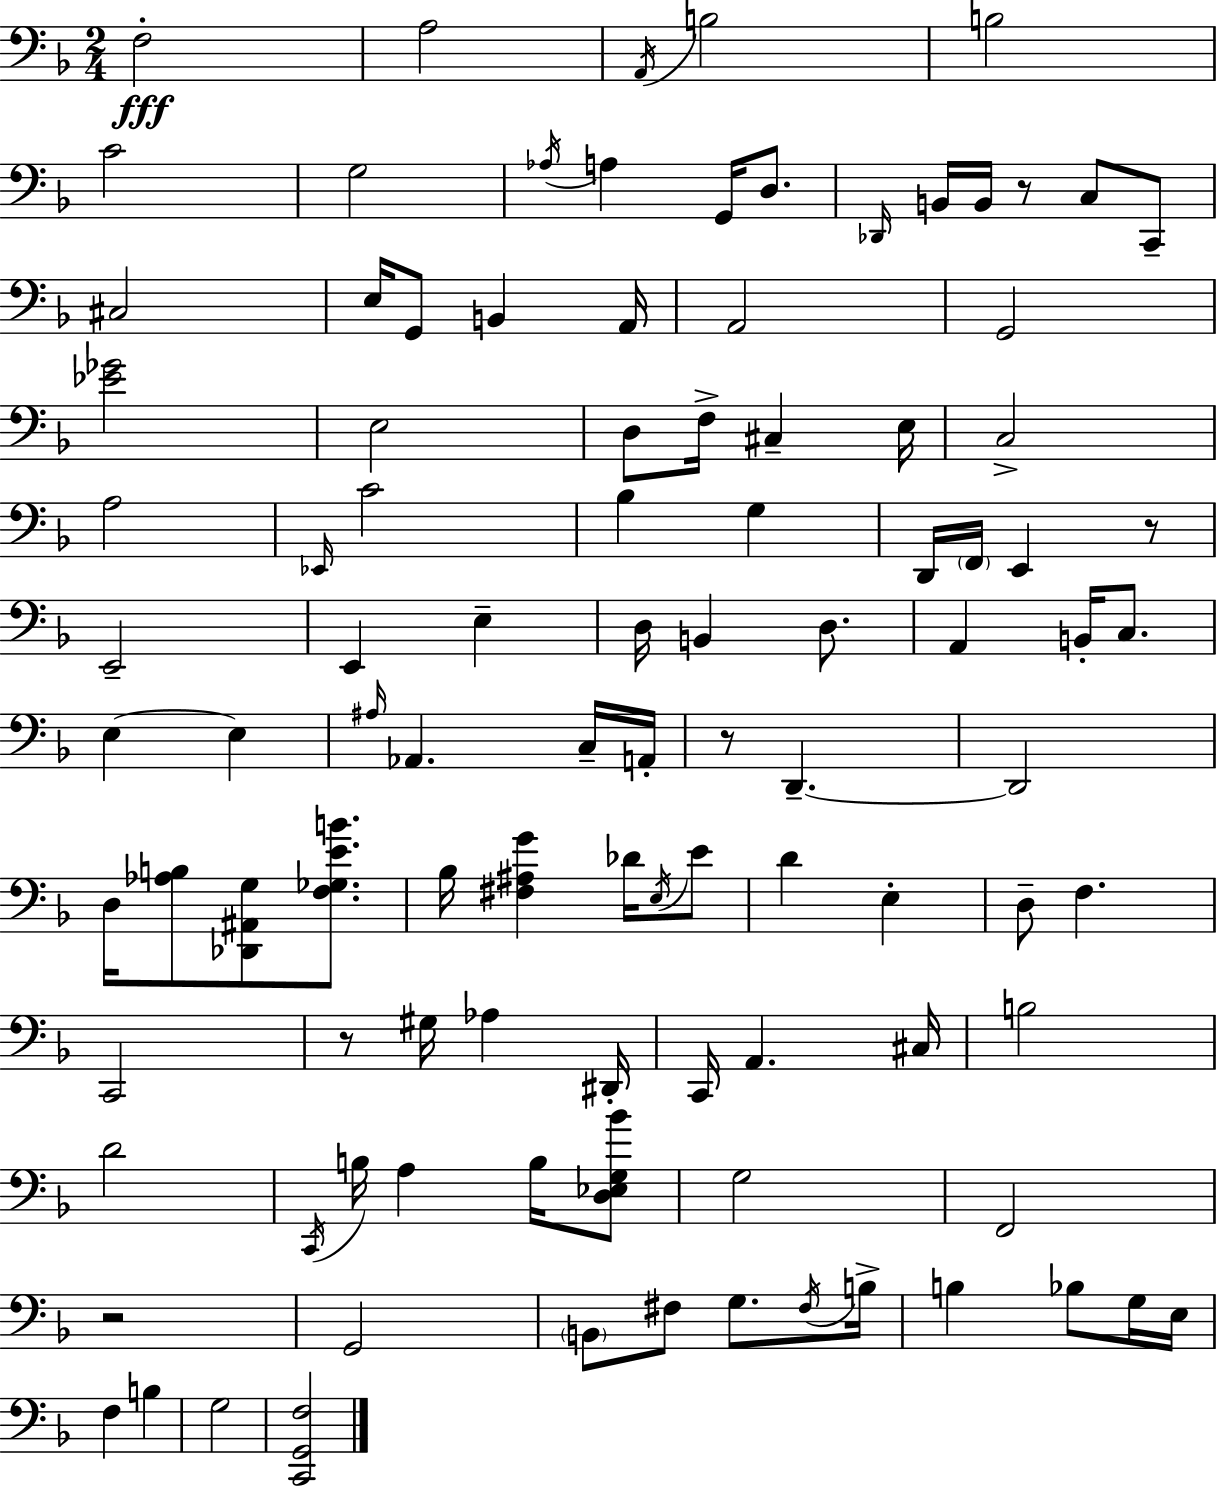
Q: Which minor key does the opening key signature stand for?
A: D minor